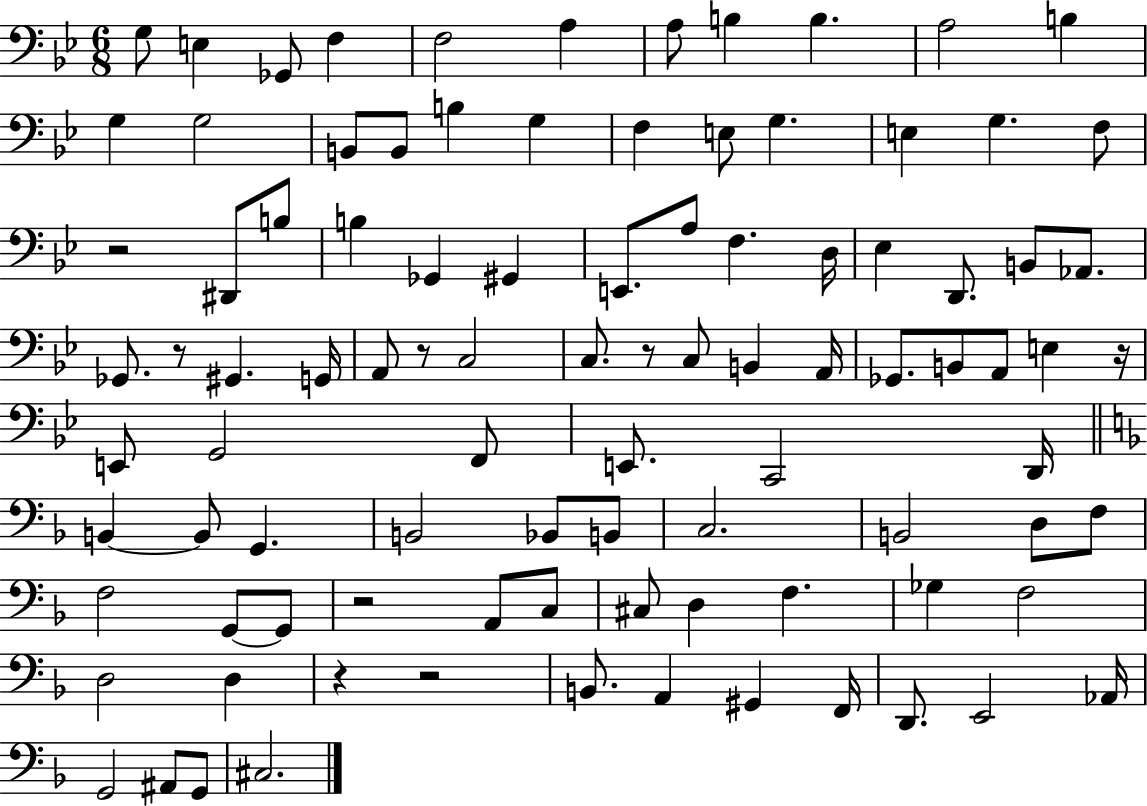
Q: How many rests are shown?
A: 8